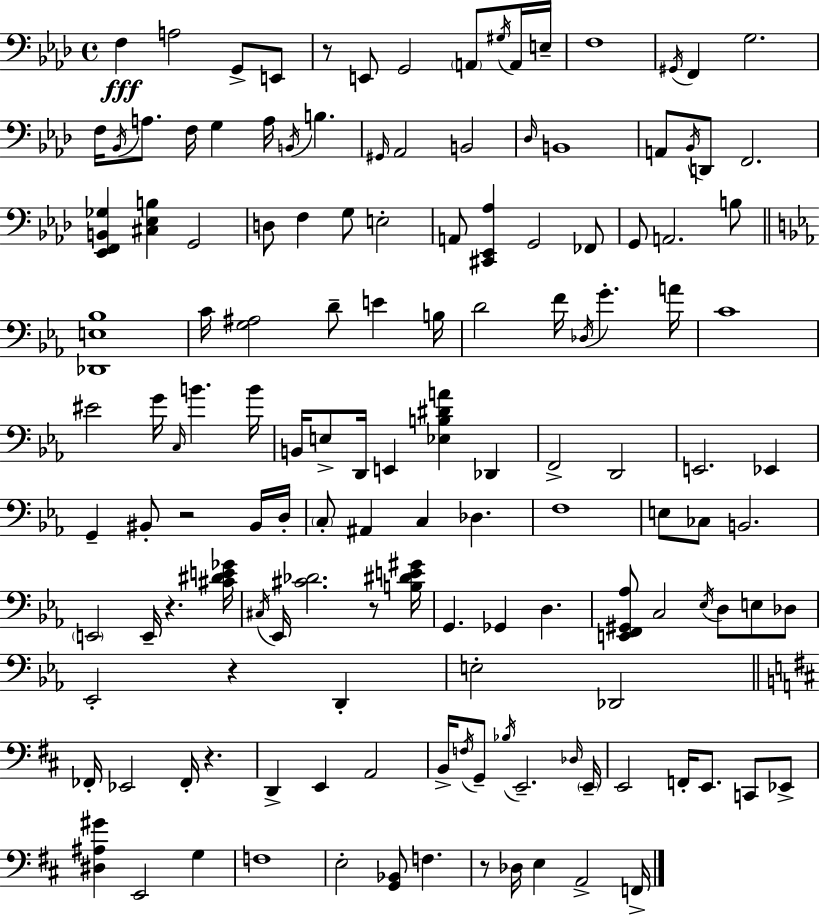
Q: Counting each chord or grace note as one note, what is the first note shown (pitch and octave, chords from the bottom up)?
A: F3